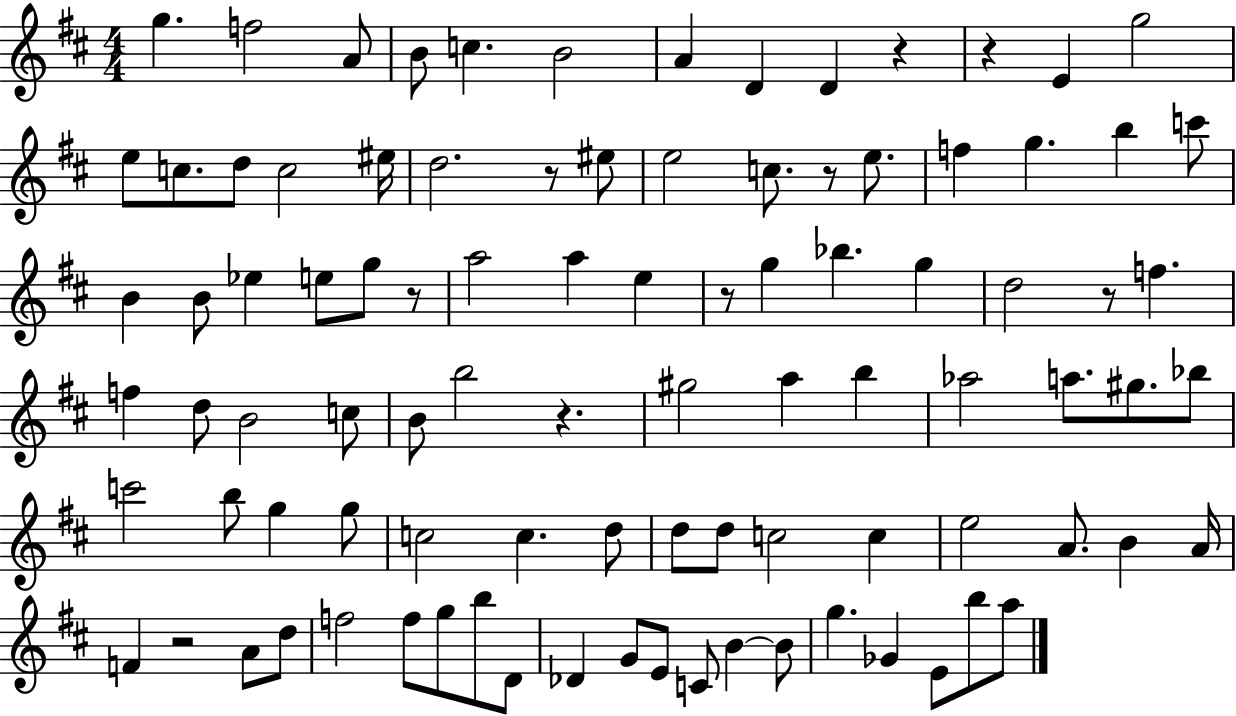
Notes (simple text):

G5/q. F5/h A4/e B4/e C5/q. B4/h A4/q D4/q D4/q R/q R/q E4/q G5/h E5/e C5/e. D5/e C5/h E#5/s D5/h. R/e E#5/e E5/h C5/e. R/e E5/e. F5/q G5/q. B5/q C6/e B4/q B4/e Eb5/q E5/e G5/e R/e A5/h A5/q E5/q R/e G5/q Bb5/q. G5/q D5/h R/e F5/q. F5/q D5/e B4/h C5/e B4/e B5/h R/q. G#5/h A5/q B5/q Ab5/h A5/e. G#5/e. Bb5/e C6/h B5/e G5/q G5/e C5/h C5/q. D5/e D5/e D5/e C5/h C5/q E5/h A4/e. B4/q A4/s F4/q R/h A4/e D5/e F5/h F5/e G5/e B5/e D4/e Db4/q G4/e E4/e C4/e B4/q B4/e G5/q. Gb4/q E4/e B5/e A5/e